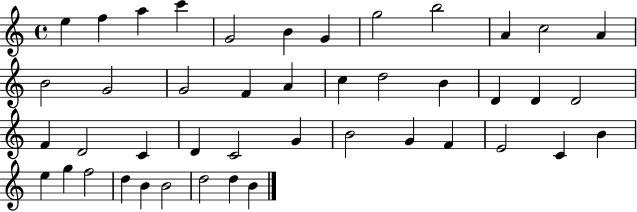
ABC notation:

X:1
T:
M:C
L:1/8
K:C
e2 f2 a2 c'2 | G4 B2 G2 | g4 b4 | A2 c4 A2 |
B4 G4 | G4 F2 A2 | c2 d4 B2 | D2 D2 D4 |
F2 D4 C2 | D2 C4 G2 | B4 G2 F2 | E4 C2 B2 |
e2 g2 f4 | d2 B2 B4 | d4 d2 B2 |]